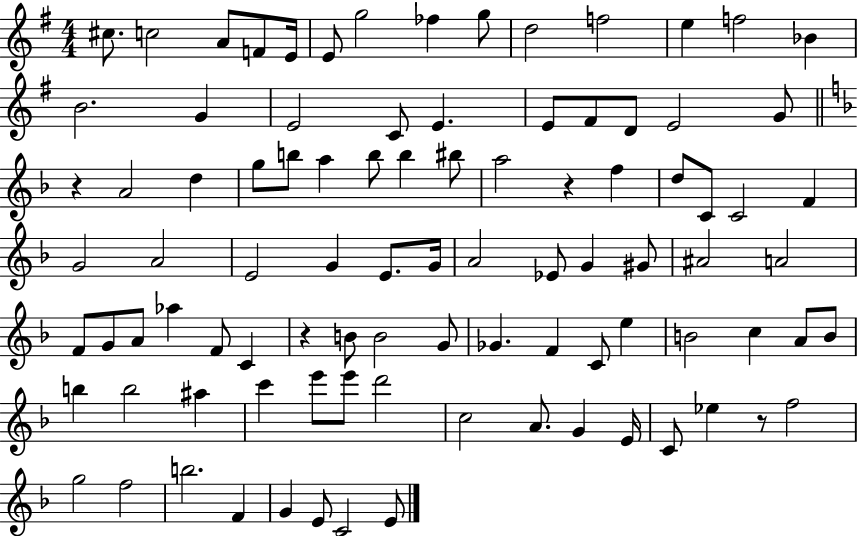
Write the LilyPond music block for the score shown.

{
  \clef treble
  \numericTimeSignature
  \time 4/4
  \key g \major
  cis''8. c''2 a'8 f'8 e'16 | e'8 g''2 fes''4 g''8 | d''2 f''2 | e''4 f''2 bes'4 | \break b'2. g'4 | e'2 c'8 e'4. | e'8 fis'8 d'8 e'2 g'8 | \bar "||" \break \key d \minor r4 a'2 d''4 | g''8 b''8 a''4 b''8 b''4 bis''8 | a''2 r4 f''4 | d''8 c'8 c'2 f'4 | \break g'2 a'2 | e'2 g'4 e'8. g'16 | a'2 ees'8 g'4 gis'8 | ais'2 a'2 | \break f'8 g'8 a'8 aes''4 f'8 c'4 | r4 b'8 b'2 g'8 | ges'4. f'4 c'8 e''4 | b'2 c''4 a'8 b'8 | \break b''4 b''2 ais''4 | c'''4 e'''8 e'''8 d'''2 | c''2 a'8. g'4 e'16 | c'8 ees''4 r8 f''2 | \break g''2 f''2 | b''2. f'4 | g'4 e'8 c'2 e'8 | \bar "|."
}